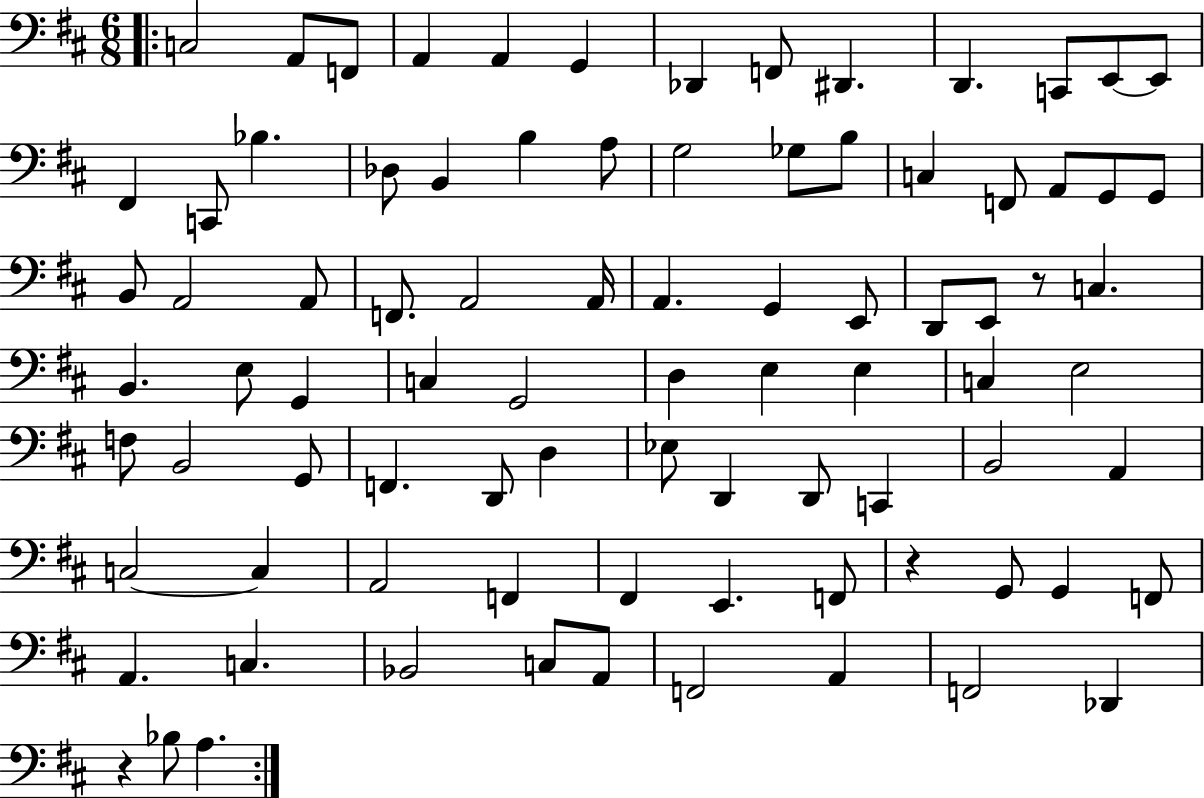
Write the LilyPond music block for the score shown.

{
  \clef bass
  \numericTimeSignature
  \time 6/8
  \key d \major
  \repeat volta 2 { \bar ".|:" c2 a,8 f,8 | a,4 a,4 g,4 | des,4 f,8 dis,4. | d,4. c,8 e,8~ e,8 | \break fis,4 c,8 bes4. | des8 b,4 b4 a8 | g2 ges8 b8 | c4 f,8 a,8 g,8 g,8 | \break b,8 a,2 a,8 | f,8. a,2 a,16 | a,4. g,4 e,8 | d,8 e,8 r8 c4. | \break b,4. e8 g,4 | c4 g,2 | d4 e4 e4 | c4 e2 | \break f8 b,2 g,8 | f,4. d,8 d4 | ees8 d,4 d,8 c,4 | b,2 a,4 | \break c2~ c4 | a,2 f,4 | fis,4 e,4. f,8 | r4 g,8 g,4 f,8 | \break a,4. c4. | bes,2 c8 a,8 | f,2 a,4 | f,2 des,4 | \break r4 bes8 a4. | }
}